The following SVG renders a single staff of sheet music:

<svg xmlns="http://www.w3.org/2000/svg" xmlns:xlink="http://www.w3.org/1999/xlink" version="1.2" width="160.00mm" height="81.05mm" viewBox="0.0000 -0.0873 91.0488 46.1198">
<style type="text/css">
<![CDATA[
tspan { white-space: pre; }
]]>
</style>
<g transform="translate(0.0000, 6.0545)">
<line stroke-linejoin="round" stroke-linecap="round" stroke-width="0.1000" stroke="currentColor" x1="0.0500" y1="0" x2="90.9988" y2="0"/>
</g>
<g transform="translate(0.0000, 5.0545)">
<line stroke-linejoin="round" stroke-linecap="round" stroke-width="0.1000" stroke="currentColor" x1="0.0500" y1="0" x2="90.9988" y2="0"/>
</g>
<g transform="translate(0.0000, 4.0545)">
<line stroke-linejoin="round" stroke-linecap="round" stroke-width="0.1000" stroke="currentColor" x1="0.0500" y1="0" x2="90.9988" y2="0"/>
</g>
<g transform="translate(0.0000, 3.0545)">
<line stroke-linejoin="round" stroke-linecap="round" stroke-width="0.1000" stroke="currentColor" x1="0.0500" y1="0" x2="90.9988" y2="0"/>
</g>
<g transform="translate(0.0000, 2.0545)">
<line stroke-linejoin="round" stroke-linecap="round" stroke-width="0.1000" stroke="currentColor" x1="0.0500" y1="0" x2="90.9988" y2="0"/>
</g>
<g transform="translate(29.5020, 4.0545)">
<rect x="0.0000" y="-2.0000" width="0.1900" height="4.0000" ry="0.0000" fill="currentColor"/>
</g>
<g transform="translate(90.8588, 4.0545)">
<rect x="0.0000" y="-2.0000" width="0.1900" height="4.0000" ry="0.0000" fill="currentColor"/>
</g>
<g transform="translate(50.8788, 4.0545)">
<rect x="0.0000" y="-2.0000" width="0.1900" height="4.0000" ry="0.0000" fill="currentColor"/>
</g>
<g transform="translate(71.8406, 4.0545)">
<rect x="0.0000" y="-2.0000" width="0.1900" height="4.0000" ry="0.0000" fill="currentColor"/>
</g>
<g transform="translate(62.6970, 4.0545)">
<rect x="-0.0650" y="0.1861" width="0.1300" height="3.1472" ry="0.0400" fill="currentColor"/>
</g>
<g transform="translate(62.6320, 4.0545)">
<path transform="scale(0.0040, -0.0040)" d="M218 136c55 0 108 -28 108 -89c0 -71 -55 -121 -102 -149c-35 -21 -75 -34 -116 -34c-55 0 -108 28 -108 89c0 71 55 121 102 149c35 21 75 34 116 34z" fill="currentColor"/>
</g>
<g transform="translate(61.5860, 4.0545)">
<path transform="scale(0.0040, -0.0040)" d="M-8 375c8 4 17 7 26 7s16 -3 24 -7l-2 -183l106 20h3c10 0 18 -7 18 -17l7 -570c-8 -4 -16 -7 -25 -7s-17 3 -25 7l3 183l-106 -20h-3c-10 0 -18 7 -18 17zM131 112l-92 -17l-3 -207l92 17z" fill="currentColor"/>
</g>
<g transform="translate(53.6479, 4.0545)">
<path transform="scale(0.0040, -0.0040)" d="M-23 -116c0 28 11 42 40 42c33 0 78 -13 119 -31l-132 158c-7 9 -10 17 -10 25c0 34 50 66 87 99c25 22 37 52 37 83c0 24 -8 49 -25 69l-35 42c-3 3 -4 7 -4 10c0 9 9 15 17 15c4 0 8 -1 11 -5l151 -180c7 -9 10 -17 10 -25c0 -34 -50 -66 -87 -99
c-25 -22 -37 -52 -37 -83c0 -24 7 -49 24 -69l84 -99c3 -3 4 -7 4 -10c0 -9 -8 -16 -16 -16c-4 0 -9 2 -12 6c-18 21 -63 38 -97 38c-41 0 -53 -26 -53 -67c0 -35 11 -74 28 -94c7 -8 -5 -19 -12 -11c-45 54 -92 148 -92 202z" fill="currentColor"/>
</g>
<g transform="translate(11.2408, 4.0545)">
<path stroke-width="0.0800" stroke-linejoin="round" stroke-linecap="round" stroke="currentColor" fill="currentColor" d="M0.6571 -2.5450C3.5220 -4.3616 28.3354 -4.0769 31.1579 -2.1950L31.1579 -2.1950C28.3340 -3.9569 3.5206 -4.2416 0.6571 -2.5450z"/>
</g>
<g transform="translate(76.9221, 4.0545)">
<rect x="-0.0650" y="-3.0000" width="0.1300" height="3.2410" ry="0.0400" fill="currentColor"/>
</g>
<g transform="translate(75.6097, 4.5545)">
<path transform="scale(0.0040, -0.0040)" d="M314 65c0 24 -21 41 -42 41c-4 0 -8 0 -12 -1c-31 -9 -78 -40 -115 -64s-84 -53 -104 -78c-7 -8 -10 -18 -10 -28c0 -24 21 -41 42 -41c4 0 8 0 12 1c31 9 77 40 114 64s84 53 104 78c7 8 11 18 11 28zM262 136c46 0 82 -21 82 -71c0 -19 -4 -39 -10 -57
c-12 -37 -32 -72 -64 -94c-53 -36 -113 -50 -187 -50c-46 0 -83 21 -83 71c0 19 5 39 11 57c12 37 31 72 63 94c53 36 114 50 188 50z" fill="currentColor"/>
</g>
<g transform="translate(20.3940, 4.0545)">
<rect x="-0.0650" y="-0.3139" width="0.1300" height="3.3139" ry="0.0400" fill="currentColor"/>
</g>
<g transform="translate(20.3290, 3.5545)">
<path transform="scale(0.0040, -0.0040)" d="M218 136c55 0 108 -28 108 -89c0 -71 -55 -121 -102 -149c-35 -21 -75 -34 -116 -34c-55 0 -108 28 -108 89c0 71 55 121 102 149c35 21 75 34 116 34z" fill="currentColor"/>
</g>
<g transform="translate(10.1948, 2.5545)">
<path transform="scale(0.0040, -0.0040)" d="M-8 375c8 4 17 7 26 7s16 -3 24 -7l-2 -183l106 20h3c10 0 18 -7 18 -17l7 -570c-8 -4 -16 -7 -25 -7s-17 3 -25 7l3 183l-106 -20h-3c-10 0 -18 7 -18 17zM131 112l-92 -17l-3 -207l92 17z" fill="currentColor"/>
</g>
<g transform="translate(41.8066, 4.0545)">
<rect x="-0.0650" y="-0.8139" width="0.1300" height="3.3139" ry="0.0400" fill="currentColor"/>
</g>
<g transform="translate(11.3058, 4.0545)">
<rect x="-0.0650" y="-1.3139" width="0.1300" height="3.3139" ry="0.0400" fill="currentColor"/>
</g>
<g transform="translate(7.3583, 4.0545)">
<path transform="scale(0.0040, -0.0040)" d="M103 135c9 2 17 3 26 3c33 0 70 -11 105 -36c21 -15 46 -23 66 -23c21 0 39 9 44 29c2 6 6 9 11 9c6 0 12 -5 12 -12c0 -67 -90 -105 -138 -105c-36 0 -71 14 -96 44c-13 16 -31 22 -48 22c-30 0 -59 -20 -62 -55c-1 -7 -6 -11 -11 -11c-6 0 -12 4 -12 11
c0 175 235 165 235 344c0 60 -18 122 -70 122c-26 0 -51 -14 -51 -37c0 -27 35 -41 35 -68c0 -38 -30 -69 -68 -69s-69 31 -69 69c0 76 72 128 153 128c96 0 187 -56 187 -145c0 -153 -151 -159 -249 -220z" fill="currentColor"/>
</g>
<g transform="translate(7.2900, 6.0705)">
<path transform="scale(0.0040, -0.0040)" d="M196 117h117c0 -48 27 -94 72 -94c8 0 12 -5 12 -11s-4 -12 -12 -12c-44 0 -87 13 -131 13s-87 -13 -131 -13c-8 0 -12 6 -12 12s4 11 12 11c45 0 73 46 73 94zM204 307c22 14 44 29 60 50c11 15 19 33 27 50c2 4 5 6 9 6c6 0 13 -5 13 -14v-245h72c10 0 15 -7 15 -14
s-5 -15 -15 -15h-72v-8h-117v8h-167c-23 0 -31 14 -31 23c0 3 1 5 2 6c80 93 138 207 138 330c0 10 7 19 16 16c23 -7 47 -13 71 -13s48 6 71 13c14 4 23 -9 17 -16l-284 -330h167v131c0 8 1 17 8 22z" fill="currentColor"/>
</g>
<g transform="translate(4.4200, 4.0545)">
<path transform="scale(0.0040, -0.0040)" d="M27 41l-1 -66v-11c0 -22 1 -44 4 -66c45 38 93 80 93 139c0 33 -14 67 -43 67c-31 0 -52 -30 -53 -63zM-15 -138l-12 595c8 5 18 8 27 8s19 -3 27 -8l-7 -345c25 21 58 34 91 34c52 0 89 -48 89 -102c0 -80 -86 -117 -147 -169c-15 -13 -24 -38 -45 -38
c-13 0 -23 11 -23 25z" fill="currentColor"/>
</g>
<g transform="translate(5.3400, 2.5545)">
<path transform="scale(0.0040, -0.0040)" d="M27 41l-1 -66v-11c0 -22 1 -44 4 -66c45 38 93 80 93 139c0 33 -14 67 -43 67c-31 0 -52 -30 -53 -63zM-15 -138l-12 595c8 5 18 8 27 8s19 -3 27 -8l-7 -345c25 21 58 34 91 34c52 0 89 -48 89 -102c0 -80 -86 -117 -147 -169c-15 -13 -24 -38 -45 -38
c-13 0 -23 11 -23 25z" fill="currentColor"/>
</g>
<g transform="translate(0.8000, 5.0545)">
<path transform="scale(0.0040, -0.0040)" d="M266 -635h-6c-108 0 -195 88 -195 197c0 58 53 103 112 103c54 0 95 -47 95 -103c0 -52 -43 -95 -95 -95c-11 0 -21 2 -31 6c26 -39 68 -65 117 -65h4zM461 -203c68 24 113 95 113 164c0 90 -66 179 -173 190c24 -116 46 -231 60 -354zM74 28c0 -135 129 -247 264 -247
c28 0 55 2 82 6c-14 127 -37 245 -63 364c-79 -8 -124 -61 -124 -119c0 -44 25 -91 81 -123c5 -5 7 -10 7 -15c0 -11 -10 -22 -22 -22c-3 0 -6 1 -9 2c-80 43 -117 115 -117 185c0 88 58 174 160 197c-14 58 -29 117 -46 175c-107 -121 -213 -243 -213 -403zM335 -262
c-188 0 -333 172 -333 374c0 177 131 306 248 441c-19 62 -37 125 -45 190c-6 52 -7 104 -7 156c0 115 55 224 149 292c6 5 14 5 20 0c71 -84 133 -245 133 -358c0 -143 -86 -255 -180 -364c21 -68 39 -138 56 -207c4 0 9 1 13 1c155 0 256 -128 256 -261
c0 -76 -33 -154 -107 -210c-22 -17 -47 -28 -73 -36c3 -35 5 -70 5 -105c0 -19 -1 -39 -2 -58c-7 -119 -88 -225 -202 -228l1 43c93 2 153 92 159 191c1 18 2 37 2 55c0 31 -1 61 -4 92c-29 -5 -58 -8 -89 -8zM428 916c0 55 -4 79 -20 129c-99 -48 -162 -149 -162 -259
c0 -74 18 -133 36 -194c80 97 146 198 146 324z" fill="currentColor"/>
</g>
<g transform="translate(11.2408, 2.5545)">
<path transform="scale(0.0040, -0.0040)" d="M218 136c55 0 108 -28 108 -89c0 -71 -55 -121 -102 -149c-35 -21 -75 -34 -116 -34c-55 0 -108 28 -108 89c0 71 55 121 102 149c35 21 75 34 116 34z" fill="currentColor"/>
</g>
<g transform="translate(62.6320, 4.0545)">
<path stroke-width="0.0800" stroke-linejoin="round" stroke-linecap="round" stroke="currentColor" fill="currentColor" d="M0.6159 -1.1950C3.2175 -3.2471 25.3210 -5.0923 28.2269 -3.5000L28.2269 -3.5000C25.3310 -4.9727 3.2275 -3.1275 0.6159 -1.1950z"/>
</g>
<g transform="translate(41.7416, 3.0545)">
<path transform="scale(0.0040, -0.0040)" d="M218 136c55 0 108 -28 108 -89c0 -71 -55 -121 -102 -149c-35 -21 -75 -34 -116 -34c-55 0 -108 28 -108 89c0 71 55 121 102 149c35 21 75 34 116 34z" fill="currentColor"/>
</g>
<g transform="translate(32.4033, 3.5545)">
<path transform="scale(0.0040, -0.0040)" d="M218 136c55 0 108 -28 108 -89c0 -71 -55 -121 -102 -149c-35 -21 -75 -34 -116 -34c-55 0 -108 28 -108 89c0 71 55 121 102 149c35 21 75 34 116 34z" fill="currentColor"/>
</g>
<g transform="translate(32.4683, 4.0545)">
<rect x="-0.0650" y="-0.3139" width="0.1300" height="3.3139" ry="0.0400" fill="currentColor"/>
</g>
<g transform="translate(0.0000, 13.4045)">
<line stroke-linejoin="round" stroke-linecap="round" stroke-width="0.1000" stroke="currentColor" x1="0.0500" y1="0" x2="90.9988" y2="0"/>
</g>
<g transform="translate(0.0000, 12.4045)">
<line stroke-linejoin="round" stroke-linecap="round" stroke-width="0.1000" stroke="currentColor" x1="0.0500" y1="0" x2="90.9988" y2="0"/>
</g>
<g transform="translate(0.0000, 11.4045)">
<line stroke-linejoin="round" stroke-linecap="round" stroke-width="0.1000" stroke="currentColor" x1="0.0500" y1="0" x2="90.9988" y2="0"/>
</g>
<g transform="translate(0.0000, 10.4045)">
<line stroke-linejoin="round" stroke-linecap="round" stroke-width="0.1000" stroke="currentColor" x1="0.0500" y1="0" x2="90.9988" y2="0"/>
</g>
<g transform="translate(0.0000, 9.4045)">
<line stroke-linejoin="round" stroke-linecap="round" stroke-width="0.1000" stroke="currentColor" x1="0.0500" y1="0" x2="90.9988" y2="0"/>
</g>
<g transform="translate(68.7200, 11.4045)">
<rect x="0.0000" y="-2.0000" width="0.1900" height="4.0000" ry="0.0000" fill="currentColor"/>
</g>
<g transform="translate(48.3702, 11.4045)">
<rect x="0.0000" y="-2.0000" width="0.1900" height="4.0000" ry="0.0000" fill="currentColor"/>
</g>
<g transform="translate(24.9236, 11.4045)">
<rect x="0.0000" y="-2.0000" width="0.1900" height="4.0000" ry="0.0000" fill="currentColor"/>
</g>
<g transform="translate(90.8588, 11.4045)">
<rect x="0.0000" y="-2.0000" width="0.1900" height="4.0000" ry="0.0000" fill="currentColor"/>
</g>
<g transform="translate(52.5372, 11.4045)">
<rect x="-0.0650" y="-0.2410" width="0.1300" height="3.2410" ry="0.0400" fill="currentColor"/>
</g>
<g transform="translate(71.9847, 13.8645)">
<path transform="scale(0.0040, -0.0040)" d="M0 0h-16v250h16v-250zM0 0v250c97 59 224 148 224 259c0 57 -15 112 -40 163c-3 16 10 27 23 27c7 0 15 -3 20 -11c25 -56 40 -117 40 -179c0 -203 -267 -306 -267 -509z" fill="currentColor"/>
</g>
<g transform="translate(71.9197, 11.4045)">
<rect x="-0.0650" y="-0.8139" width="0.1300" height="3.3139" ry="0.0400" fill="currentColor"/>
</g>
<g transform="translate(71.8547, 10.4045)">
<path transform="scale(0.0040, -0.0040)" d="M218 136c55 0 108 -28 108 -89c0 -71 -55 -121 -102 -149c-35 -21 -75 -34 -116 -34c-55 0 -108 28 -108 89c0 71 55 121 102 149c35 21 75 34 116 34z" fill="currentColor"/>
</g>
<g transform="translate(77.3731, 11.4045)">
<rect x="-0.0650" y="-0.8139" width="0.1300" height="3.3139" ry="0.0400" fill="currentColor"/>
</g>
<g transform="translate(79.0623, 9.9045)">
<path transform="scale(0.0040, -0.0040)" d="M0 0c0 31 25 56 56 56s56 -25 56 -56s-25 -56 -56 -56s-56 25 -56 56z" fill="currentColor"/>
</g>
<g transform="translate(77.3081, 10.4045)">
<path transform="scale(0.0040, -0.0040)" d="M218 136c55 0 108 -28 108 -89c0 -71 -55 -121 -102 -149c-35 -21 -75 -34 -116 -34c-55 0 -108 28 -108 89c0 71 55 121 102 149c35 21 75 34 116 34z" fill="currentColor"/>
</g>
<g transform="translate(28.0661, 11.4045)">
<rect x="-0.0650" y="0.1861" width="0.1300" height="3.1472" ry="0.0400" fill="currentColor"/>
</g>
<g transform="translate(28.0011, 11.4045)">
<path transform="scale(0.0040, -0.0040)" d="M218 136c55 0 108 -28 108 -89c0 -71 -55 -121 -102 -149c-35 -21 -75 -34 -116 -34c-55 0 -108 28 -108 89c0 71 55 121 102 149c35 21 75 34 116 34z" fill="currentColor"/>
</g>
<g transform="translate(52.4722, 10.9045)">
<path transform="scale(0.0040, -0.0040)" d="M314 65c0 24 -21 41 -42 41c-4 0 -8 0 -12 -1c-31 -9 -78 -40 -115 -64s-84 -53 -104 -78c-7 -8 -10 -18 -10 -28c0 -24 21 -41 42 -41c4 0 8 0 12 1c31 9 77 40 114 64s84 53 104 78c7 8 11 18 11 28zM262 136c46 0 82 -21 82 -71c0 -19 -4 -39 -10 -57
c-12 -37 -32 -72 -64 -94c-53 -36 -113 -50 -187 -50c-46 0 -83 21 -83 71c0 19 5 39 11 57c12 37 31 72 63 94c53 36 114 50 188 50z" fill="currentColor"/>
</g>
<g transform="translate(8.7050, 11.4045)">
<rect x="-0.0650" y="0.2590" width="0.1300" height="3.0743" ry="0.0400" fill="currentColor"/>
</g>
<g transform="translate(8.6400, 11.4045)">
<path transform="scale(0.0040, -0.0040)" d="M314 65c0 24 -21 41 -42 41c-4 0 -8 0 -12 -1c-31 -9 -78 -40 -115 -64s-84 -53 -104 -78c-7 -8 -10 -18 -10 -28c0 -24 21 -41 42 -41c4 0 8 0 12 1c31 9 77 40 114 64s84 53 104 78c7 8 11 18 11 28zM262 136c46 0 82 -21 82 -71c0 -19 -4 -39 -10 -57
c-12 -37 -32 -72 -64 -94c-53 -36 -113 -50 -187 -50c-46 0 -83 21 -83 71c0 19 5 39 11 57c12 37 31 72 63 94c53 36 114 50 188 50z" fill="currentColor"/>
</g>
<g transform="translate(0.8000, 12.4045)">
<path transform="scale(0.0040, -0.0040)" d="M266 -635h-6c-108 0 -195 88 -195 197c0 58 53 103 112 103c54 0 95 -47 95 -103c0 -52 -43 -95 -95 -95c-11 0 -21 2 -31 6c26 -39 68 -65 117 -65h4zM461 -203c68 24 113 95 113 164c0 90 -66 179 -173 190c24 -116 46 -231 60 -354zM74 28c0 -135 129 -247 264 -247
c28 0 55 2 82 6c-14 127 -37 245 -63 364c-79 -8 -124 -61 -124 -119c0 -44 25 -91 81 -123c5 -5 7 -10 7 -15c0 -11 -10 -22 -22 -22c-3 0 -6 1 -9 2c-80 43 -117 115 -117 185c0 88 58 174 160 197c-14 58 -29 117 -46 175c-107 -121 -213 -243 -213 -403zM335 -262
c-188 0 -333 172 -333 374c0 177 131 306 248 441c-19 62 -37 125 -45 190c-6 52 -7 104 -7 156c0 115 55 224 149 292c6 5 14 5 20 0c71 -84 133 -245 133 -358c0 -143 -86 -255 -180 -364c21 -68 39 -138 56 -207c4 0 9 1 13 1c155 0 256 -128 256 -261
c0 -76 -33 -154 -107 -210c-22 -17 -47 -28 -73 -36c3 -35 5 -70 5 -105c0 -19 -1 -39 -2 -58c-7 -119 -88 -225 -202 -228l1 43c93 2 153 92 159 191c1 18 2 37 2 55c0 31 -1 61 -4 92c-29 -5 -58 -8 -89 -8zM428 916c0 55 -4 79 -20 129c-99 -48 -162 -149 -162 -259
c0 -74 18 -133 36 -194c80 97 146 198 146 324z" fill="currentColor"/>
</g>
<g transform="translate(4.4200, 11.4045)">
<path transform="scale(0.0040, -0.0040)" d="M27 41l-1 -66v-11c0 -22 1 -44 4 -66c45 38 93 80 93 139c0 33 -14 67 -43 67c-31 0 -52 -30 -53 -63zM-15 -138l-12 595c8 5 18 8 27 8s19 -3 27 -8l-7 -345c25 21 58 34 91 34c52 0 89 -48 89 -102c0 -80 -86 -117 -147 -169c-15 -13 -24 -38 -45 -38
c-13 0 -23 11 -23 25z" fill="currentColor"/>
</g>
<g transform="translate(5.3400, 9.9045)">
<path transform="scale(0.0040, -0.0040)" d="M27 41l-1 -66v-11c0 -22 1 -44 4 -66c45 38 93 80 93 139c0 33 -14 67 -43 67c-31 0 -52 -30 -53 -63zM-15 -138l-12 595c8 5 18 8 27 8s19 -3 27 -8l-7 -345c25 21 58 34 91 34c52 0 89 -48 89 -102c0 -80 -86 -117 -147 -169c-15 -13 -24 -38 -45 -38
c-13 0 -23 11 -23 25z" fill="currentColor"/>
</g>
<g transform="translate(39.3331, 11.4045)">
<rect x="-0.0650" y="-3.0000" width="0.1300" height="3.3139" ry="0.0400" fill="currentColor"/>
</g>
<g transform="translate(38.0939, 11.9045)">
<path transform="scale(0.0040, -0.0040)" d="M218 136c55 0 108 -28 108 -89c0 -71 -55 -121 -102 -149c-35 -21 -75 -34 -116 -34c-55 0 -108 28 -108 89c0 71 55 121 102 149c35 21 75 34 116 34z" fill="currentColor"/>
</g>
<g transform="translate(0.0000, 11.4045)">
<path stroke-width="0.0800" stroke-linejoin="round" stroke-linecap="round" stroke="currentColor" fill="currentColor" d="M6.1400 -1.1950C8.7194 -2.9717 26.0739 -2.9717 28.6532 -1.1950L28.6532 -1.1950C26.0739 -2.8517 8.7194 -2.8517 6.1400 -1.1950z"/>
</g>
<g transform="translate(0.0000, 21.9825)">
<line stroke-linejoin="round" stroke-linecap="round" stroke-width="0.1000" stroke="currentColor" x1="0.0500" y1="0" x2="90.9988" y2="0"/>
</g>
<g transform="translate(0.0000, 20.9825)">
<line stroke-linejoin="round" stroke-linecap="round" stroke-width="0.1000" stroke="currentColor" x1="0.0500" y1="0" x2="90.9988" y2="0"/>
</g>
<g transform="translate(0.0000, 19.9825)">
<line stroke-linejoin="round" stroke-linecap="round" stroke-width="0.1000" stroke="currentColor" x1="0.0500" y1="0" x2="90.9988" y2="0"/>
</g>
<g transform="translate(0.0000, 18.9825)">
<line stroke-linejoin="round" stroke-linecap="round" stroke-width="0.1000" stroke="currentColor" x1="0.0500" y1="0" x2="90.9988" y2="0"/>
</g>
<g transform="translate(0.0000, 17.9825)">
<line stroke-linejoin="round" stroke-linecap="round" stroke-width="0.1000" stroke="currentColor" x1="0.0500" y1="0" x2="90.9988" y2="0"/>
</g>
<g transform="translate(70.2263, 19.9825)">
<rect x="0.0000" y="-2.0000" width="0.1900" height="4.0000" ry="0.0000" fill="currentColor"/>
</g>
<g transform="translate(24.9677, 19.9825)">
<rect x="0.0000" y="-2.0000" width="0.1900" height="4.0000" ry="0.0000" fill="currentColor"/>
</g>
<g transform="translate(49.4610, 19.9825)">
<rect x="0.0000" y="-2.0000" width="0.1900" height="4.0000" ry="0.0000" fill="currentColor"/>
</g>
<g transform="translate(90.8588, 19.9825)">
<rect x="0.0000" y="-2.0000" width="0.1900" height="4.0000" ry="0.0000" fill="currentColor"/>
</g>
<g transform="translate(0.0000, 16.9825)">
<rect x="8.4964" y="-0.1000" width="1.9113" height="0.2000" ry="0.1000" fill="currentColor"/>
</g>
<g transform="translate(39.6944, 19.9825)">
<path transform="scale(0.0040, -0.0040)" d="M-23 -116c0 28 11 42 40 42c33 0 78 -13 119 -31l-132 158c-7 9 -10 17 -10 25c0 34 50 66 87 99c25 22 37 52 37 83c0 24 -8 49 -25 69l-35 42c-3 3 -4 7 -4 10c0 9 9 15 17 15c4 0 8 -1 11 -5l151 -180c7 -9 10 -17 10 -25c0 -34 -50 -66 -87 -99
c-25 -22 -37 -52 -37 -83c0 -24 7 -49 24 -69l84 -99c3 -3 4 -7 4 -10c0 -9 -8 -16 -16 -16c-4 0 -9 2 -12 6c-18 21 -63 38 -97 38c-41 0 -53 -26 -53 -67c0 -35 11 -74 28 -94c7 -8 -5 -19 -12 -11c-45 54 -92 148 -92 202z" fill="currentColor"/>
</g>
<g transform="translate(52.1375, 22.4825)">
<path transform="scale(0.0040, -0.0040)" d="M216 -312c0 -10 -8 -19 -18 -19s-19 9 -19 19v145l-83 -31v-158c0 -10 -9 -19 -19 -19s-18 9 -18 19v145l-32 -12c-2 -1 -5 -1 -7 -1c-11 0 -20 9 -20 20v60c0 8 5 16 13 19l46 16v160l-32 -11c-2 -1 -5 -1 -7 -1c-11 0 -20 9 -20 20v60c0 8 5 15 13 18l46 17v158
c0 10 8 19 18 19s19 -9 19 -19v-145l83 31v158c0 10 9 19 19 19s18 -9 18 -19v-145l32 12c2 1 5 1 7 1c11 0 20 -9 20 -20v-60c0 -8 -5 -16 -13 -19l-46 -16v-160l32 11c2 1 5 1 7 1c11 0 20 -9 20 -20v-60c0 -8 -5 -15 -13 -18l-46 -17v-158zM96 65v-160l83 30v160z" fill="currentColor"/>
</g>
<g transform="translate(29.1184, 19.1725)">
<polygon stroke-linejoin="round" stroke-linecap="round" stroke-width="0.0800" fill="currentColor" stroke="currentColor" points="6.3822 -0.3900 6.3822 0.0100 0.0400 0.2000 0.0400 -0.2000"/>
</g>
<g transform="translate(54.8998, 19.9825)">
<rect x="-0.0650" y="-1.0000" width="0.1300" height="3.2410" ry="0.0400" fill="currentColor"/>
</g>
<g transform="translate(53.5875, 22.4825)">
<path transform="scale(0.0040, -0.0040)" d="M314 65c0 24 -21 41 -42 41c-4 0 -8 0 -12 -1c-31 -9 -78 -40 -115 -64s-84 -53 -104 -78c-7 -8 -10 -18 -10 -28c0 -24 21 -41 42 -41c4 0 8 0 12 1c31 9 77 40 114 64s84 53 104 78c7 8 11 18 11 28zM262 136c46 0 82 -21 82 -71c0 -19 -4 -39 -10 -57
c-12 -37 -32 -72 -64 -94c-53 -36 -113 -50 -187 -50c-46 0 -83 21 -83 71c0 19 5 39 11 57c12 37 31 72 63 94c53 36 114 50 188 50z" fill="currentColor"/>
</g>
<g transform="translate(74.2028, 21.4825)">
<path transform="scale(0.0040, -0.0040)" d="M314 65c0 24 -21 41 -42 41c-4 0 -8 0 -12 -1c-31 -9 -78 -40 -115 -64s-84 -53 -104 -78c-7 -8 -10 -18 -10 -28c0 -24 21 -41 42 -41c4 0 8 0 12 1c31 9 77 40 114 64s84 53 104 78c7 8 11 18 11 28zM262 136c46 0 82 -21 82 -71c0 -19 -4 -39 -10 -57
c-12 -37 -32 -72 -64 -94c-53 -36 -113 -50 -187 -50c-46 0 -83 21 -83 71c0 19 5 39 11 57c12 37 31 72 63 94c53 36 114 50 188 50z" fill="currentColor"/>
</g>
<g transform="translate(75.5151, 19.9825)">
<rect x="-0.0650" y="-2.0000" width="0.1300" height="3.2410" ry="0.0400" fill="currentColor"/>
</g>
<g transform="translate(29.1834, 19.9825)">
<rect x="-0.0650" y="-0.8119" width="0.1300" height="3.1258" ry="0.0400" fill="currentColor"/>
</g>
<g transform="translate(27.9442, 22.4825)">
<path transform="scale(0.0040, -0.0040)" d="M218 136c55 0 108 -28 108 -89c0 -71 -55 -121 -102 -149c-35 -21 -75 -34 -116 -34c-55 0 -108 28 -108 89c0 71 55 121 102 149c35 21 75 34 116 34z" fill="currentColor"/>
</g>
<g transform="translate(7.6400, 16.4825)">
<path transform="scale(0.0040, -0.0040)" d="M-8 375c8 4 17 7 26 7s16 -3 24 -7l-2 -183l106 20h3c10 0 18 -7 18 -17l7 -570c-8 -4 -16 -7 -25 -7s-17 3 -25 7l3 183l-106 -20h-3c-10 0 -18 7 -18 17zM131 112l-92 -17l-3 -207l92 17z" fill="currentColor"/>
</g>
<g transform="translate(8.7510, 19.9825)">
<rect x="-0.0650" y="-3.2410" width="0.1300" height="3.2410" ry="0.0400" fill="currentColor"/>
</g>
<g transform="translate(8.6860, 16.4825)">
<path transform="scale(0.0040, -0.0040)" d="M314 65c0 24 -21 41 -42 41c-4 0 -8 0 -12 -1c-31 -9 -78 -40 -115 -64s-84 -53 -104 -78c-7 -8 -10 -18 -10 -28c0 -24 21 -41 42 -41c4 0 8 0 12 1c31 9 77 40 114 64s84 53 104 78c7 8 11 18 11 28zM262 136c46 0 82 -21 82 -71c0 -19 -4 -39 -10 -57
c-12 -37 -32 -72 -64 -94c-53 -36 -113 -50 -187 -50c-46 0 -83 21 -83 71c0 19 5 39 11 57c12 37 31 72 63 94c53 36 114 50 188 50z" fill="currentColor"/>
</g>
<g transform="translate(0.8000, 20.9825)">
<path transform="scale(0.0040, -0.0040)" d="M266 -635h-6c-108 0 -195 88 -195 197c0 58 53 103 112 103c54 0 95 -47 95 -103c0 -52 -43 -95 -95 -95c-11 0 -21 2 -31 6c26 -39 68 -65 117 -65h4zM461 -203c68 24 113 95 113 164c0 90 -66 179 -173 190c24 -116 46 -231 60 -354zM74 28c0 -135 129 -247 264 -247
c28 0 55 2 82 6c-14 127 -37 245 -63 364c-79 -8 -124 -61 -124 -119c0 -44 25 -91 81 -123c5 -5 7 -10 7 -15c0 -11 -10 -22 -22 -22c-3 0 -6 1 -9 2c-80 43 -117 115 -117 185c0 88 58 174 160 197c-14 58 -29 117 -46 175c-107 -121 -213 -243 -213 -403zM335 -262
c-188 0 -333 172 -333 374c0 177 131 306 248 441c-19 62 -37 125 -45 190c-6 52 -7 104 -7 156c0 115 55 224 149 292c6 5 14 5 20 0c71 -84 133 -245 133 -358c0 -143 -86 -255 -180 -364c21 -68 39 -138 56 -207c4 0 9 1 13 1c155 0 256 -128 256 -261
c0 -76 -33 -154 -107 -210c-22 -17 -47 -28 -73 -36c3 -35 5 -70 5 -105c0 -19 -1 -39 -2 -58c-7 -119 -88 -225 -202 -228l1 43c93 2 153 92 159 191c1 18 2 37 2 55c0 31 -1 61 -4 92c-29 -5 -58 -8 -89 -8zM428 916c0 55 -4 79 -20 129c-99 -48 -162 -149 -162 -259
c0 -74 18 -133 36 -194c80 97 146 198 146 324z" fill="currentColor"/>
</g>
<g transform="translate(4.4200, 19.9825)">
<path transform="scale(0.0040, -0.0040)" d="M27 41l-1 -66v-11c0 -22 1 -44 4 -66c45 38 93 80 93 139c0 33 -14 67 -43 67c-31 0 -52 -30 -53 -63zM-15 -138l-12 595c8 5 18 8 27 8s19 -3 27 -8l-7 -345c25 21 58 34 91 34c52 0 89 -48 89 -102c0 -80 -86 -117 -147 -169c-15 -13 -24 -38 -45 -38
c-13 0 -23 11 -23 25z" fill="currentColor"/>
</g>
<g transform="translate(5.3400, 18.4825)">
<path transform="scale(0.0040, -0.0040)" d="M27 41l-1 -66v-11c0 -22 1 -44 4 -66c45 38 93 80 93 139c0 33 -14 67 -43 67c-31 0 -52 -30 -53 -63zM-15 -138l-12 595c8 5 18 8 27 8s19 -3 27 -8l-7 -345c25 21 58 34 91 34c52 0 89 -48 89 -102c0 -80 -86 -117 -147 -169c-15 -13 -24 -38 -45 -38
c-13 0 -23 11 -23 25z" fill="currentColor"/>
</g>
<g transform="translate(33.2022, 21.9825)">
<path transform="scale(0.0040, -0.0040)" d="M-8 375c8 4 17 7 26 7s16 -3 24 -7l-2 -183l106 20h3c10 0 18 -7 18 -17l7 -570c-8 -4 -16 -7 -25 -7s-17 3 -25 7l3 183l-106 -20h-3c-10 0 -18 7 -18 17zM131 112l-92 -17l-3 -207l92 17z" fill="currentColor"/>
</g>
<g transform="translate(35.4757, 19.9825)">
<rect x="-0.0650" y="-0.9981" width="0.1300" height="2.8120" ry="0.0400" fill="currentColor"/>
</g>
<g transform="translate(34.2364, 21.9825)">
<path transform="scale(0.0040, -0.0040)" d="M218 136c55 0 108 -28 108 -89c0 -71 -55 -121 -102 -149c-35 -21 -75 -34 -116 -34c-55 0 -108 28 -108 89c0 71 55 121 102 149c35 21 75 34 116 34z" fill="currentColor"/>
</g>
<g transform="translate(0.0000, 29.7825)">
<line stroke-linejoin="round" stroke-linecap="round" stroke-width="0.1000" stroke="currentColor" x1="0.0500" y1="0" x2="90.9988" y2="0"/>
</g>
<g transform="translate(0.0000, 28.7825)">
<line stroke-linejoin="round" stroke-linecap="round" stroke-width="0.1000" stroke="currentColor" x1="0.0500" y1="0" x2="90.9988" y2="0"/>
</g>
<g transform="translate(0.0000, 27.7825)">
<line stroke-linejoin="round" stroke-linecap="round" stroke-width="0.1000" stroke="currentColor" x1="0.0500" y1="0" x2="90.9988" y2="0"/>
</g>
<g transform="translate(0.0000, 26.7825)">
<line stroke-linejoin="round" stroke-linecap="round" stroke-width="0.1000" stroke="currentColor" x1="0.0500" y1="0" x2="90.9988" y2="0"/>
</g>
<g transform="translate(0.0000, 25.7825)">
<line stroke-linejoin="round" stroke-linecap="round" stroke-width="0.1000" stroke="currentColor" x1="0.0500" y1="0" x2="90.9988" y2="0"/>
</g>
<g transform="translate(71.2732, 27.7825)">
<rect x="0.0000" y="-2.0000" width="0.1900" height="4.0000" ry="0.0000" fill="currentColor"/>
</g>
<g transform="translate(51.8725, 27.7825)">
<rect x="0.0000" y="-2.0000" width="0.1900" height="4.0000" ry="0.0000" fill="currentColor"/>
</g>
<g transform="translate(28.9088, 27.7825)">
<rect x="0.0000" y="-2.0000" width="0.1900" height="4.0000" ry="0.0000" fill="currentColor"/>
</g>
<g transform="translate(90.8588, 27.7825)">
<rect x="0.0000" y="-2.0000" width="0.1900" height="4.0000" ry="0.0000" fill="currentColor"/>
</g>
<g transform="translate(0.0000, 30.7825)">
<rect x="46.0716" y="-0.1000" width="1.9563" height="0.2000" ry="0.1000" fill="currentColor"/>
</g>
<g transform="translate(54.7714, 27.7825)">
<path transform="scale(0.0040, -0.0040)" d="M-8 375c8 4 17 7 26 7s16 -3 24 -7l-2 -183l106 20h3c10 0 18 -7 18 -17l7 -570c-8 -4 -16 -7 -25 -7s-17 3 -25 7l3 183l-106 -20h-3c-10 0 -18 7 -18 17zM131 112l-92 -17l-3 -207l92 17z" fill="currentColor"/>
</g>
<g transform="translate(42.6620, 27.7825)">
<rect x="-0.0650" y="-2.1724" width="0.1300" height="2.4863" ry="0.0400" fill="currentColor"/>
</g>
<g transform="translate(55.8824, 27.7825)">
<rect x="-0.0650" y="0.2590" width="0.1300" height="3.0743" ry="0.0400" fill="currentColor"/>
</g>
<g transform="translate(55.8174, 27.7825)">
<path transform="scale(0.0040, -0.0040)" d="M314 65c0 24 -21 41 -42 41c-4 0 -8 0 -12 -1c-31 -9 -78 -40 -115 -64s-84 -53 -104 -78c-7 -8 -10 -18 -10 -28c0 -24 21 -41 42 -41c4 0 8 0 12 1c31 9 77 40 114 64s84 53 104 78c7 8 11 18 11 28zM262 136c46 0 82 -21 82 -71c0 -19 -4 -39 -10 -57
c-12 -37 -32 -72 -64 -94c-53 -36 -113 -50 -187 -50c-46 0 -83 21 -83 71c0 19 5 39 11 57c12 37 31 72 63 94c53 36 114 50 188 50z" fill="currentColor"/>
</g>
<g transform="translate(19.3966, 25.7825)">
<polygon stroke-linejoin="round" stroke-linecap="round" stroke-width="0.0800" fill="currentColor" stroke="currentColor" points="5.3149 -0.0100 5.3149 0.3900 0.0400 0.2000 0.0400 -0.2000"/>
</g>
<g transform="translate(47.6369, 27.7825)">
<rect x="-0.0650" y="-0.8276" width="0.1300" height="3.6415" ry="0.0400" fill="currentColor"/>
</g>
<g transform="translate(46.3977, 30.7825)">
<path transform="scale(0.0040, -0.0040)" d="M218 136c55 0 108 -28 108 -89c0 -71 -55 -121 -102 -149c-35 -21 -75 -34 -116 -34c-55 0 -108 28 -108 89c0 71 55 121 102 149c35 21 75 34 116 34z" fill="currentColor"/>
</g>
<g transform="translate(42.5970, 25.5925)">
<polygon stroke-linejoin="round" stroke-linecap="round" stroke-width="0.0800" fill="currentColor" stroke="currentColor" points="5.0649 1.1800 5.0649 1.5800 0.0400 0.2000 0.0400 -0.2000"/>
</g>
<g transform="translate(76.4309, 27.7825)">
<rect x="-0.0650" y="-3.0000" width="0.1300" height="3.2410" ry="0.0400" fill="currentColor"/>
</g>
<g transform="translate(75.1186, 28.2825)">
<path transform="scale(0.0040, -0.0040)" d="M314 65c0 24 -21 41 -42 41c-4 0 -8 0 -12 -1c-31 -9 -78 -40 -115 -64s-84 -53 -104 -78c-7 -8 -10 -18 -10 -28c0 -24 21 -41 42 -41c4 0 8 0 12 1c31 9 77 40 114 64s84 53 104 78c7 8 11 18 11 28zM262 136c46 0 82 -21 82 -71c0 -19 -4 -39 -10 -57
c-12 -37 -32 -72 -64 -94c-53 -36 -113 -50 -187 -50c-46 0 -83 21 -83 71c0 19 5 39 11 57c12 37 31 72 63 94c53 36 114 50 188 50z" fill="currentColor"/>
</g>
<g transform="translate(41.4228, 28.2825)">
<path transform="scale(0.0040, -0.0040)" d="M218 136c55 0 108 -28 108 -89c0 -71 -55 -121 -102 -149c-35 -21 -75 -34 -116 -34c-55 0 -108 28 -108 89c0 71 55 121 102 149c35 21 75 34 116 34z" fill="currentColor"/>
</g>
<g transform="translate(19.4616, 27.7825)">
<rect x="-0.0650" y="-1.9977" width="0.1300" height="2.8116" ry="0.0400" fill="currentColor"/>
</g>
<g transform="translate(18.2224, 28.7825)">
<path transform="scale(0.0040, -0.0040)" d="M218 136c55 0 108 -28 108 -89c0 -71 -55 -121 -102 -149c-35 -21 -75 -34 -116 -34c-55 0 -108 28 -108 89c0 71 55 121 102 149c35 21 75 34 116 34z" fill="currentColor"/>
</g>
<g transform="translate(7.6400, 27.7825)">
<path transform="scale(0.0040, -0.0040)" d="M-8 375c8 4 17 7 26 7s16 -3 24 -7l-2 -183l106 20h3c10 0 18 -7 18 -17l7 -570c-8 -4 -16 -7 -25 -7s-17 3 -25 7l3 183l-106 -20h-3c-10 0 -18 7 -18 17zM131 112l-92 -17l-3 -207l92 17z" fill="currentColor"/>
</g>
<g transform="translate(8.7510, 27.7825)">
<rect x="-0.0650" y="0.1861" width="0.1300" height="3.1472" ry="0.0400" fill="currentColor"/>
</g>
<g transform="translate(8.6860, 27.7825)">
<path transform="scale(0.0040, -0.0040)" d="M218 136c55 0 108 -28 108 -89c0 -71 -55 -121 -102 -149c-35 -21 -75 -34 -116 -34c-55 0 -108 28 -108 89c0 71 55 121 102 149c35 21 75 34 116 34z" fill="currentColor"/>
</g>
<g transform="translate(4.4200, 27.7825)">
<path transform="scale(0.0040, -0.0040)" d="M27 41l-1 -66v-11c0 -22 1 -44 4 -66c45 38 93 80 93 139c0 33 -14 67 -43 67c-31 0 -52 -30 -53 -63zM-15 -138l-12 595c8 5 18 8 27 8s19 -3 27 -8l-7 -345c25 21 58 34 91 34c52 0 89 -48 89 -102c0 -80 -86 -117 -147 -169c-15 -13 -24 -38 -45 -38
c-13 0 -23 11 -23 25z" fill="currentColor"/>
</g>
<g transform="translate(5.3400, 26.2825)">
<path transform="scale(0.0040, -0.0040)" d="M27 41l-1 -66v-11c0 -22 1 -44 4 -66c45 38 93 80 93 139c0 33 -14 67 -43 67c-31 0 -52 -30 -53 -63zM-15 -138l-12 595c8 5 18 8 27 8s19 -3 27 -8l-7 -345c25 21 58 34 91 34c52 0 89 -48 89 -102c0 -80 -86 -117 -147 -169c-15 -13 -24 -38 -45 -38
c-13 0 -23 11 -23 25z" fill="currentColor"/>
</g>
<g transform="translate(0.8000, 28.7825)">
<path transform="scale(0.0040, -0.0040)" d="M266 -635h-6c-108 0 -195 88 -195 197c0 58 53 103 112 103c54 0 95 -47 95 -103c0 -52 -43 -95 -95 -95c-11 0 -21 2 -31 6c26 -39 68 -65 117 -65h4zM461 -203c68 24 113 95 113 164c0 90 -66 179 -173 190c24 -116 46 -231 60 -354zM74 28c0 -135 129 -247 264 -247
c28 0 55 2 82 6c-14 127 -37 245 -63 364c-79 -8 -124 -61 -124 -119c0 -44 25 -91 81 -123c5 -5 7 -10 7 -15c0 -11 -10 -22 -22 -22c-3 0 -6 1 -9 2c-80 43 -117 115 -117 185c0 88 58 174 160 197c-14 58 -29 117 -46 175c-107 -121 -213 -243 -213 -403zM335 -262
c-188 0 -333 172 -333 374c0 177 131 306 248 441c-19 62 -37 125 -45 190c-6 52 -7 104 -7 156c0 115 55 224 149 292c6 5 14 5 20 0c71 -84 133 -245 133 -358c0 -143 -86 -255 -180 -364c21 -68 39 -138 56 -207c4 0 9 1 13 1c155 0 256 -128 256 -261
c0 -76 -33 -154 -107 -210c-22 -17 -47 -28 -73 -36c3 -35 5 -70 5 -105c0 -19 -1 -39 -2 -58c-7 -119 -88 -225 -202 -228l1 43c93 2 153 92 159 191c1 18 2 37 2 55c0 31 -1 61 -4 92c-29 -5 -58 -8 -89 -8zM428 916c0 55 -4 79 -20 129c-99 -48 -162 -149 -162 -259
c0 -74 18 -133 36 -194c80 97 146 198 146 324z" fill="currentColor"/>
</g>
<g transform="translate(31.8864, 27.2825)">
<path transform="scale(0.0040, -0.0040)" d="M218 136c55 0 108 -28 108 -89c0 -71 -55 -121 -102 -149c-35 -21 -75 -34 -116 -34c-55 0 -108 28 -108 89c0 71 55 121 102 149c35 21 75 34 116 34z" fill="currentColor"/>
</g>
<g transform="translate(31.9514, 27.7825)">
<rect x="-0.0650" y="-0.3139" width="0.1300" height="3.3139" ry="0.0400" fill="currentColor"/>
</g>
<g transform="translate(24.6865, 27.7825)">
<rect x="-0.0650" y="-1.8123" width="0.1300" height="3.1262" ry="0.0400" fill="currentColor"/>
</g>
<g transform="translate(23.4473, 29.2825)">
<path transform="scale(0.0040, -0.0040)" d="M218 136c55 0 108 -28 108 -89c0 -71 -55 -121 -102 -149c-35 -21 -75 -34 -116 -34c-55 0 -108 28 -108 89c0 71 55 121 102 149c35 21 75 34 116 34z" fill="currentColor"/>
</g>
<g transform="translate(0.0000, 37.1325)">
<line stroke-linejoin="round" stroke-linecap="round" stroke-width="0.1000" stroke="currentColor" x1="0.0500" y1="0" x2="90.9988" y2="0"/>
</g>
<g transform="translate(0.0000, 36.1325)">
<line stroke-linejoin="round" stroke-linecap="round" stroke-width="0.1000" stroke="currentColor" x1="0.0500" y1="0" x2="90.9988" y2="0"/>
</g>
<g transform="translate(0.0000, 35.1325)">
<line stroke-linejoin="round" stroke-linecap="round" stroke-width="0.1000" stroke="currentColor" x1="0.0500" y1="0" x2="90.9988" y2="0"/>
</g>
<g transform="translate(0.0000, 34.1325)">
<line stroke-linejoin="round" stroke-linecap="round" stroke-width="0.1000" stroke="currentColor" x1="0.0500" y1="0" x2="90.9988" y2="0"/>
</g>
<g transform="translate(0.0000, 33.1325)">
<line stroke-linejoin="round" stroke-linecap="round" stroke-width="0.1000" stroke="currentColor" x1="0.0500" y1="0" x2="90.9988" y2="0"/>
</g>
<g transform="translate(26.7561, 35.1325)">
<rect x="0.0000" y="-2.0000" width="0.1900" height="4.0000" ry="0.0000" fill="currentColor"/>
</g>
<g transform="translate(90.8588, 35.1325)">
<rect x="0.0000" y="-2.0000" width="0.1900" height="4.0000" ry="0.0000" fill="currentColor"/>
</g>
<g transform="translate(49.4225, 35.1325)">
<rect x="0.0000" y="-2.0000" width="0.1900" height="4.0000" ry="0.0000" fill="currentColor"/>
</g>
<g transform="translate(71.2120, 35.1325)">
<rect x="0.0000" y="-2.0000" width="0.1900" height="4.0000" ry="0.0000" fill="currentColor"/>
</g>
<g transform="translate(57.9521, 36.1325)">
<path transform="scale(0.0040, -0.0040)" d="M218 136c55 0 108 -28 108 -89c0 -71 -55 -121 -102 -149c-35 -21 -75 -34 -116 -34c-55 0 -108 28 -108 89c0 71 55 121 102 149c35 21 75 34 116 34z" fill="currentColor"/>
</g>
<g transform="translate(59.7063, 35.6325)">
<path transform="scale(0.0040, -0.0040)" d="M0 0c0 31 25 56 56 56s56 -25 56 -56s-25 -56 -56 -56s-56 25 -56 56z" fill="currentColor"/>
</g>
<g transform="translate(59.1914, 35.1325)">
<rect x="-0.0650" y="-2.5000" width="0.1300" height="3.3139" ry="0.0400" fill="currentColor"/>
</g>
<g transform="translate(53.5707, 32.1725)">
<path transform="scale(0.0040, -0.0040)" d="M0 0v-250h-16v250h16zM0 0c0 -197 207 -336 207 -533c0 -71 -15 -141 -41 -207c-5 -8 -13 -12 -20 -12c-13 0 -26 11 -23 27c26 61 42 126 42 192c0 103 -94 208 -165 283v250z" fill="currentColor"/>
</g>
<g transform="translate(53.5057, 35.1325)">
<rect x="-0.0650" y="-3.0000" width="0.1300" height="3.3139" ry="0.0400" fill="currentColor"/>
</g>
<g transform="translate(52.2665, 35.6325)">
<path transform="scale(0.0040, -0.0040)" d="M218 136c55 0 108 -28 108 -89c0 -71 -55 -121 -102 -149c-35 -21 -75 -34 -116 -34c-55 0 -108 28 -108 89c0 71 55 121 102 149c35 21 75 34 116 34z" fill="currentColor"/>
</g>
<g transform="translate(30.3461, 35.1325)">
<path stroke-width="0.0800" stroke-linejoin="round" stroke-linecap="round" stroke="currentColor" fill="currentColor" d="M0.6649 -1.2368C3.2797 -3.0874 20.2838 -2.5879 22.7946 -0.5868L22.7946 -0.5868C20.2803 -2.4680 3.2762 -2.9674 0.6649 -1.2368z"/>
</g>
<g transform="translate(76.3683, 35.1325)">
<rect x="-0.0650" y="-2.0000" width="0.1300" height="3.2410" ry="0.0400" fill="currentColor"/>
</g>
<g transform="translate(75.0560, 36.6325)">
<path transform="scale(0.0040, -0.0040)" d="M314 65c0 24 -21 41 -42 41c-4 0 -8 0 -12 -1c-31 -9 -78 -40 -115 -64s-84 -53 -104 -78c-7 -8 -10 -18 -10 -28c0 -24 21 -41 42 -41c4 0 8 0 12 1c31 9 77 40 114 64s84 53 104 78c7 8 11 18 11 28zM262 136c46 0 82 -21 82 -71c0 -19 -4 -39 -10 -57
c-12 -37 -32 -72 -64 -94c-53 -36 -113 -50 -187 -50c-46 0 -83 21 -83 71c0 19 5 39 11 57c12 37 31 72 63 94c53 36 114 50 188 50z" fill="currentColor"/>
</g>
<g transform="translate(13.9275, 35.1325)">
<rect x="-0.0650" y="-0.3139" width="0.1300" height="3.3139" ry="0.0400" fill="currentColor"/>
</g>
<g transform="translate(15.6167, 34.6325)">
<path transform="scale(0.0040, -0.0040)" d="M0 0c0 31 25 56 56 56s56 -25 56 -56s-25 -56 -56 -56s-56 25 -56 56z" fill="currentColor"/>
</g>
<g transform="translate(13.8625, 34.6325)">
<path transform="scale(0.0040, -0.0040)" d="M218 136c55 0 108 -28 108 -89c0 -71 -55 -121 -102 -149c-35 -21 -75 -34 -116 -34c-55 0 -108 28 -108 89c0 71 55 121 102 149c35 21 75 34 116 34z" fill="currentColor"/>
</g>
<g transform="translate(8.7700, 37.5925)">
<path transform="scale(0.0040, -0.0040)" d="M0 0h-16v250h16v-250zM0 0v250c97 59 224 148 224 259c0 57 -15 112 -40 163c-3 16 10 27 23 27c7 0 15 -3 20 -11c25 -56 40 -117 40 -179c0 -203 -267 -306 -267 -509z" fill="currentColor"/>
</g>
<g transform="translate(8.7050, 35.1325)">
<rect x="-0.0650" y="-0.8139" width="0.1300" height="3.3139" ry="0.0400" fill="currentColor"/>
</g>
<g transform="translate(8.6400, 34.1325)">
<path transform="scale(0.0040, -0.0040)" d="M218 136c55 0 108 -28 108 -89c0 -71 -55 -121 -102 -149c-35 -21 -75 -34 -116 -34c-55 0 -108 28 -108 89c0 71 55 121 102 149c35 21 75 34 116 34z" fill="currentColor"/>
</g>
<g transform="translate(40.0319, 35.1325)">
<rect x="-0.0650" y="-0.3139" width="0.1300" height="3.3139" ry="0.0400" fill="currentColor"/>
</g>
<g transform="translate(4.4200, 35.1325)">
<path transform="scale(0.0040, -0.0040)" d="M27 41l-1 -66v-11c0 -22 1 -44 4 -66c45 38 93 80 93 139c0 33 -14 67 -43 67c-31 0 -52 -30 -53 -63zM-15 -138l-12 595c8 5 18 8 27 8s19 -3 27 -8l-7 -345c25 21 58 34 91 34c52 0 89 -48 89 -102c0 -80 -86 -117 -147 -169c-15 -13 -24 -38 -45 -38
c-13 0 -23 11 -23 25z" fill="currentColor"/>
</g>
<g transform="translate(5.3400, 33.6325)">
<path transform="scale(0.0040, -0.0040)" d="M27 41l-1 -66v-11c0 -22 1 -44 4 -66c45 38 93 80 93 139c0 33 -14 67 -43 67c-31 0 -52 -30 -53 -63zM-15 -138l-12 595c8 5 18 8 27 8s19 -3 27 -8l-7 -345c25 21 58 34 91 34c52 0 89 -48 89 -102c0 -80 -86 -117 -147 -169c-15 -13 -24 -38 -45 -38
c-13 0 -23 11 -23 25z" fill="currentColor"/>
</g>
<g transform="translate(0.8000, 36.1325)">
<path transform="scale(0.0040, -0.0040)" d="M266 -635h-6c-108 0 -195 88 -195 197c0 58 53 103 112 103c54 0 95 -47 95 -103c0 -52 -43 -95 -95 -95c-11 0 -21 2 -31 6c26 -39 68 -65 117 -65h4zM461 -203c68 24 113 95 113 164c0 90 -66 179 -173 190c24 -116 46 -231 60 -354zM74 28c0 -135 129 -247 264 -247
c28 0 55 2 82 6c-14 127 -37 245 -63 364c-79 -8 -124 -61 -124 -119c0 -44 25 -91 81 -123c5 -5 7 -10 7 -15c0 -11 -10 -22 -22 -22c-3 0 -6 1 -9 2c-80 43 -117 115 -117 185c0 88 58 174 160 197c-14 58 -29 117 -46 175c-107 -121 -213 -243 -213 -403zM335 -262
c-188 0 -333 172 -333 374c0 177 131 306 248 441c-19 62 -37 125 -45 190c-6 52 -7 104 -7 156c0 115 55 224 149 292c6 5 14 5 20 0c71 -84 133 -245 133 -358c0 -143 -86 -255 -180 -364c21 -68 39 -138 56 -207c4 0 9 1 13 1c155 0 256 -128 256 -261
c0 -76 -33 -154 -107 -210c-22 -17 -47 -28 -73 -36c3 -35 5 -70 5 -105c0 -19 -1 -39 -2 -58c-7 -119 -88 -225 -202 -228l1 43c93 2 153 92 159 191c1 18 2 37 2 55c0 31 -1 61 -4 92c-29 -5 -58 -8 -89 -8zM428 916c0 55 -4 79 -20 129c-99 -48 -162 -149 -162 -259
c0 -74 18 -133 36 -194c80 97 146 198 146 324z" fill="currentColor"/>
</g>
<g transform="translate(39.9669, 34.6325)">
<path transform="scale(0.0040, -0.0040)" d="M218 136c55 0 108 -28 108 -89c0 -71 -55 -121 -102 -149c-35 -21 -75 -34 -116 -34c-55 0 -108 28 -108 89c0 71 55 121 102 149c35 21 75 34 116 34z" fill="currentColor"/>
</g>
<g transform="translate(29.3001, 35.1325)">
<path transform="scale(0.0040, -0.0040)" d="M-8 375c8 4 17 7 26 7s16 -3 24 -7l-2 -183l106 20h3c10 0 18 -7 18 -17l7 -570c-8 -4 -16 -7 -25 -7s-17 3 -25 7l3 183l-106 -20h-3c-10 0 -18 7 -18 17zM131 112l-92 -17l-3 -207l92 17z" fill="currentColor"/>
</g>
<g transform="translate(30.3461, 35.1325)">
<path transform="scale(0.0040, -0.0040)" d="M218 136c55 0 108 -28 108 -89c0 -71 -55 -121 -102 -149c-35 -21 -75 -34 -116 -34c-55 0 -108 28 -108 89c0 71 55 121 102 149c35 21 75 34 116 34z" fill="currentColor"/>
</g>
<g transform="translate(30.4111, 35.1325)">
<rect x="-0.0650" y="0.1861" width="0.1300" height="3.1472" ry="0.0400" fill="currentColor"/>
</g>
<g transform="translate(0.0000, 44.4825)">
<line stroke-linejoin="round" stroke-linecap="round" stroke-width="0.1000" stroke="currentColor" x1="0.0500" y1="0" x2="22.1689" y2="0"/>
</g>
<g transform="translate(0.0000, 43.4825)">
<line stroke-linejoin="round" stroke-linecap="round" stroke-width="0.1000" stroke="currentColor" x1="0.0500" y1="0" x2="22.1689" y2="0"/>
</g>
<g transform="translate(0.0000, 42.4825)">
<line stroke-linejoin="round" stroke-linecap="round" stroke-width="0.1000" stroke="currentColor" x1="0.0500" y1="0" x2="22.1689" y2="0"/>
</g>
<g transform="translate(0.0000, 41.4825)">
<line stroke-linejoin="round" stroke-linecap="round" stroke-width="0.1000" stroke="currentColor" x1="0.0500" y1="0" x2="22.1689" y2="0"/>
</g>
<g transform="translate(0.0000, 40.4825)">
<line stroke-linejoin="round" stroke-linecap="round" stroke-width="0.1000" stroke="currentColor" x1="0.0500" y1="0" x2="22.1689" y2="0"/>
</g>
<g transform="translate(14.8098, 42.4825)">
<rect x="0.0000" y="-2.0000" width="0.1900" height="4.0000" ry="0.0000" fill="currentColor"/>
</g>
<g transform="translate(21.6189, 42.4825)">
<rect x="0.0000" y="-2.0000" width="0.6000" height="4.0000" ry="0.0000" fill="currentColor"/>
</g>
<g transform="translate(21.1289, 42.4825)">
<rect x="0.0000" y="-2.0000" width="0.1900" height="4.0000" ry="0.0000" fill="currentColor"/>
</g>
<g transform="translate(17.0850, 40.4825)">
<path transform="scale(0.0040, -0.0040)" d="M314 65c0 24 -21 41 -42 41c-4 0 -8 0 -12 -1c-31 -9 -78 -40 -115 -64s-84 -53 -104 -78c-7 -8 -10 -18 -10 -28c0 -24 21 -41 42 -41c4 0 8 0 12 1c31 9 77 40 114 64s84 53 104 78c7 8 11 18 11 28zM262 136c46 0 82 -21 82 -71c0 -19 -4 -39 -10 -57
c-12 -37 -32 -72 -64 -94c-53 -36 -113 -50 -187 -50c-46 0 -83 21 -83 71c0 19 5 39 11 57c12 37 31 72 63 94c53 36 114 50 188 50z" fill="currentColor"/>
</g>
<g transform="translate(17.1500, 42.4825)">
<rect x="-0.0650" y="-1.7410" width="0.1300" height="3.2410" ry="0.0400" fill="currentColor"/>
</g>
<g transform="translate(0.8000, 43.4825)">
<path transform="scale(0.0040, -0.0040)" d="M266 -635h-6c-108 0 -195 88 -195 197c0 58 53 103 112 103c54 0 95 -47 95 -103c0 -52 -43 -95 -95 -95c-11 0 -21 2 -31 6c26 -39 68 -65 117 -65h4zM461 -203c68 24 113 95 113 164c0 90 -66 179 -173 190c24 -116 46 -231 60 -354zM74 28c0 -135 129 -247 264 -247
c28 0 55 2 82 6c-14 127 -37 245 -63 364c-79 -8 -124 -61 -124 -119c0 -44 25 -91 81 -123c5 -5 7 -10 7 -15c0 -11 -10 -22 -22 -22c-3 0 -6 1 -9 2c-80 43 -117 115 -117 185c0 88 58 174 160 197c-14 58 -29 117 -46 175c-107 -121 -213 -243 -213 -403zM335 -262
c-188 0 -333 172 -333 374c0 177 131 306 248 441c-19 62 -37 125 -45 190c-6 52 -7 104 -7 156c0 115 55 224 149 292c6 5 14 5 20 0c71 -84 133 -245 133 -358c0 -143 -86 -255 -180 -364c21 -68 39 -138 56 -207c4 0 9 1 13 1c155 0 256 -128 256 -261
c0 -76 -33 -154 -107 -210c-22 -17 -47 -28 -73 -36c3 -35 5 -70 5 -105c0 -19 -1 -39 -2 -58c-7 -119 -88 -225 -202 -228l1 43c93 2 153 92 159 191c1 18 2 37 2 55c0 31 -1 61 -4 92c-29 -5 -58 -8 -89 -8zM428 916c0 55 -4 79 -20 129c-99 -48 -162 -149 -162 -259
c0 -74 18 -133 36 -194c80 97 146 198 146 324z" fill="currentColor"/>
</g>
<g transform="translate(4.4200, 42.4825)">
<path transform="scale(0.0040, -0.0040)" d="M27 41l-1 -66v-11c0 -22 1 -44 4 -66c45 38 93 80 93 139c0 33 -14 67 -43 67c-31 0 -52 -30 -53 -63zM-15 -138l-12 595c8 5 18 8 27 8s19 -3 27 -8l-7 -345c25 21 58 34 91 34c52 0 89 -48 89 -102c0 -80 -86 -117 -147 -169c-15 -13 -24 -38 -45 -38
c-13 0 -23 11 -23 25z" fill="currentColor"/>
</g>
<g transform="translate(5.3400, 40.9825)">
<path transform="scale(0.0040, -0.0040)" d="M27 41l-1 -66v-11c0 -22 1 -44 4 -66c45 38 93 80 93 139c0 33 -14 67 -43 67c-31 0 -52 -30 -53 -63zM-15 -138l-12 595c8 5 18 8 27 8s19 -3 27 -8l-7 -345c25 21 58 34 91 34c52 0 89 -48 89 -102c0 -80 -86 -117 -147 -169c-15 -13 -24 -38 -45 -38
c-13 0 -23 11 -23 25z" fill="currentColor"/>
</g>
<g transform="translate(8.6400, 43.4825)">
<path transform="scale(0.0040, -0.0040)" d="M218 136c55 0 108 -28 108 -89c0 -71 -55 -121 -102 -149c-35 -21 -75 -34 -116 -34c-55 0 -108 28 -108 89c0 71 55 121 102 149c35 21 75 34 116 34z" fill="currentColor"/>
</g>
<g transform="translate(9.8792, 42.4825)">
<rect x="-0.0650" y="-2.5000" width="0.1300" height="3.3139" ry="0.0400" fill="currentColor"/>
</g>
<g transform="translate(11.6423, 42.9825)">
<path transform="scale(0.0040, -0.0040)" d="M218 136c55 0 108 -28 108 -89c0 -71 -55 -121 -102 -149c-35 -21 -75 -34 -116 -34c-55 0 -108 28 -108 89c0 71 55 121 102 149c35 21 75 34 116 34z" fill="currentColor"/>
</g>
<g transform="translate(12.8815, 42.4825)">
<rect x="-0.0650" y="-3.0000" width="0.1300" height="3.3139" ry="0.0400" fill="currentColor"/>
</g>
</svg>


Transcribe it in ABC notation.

X:1
T:
M:2/4
L:1/8
K:Bb
(=e2 c2 | c2 d2) | z2 (=B2 | A4 |
B4 | B2) A2 | c4 | d d3 |
=b4 | D =E z2 | ^D4 | F4 |
=B2 G F | c2 A C | =B4 | A4 |
d c3 | (=B2 c2 | A) G3 | F4 |
G2 A2 | f4 |]